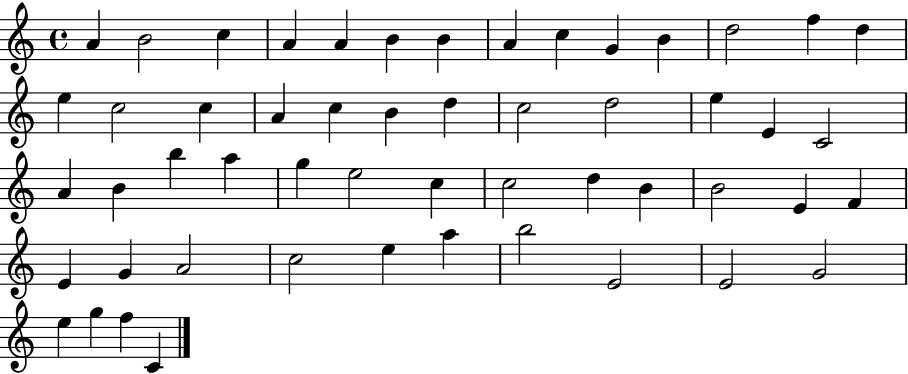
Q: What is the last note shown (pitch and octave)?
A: C4